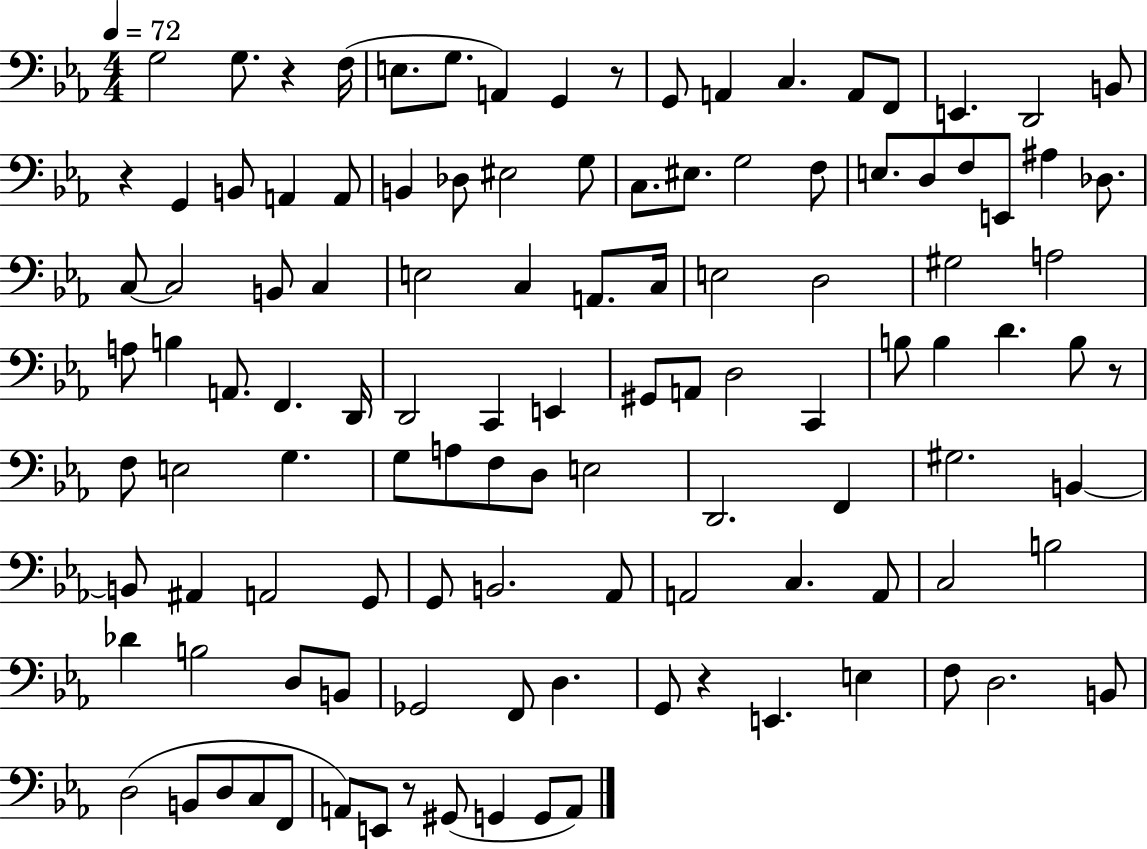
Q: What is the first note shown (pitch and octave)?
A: G3